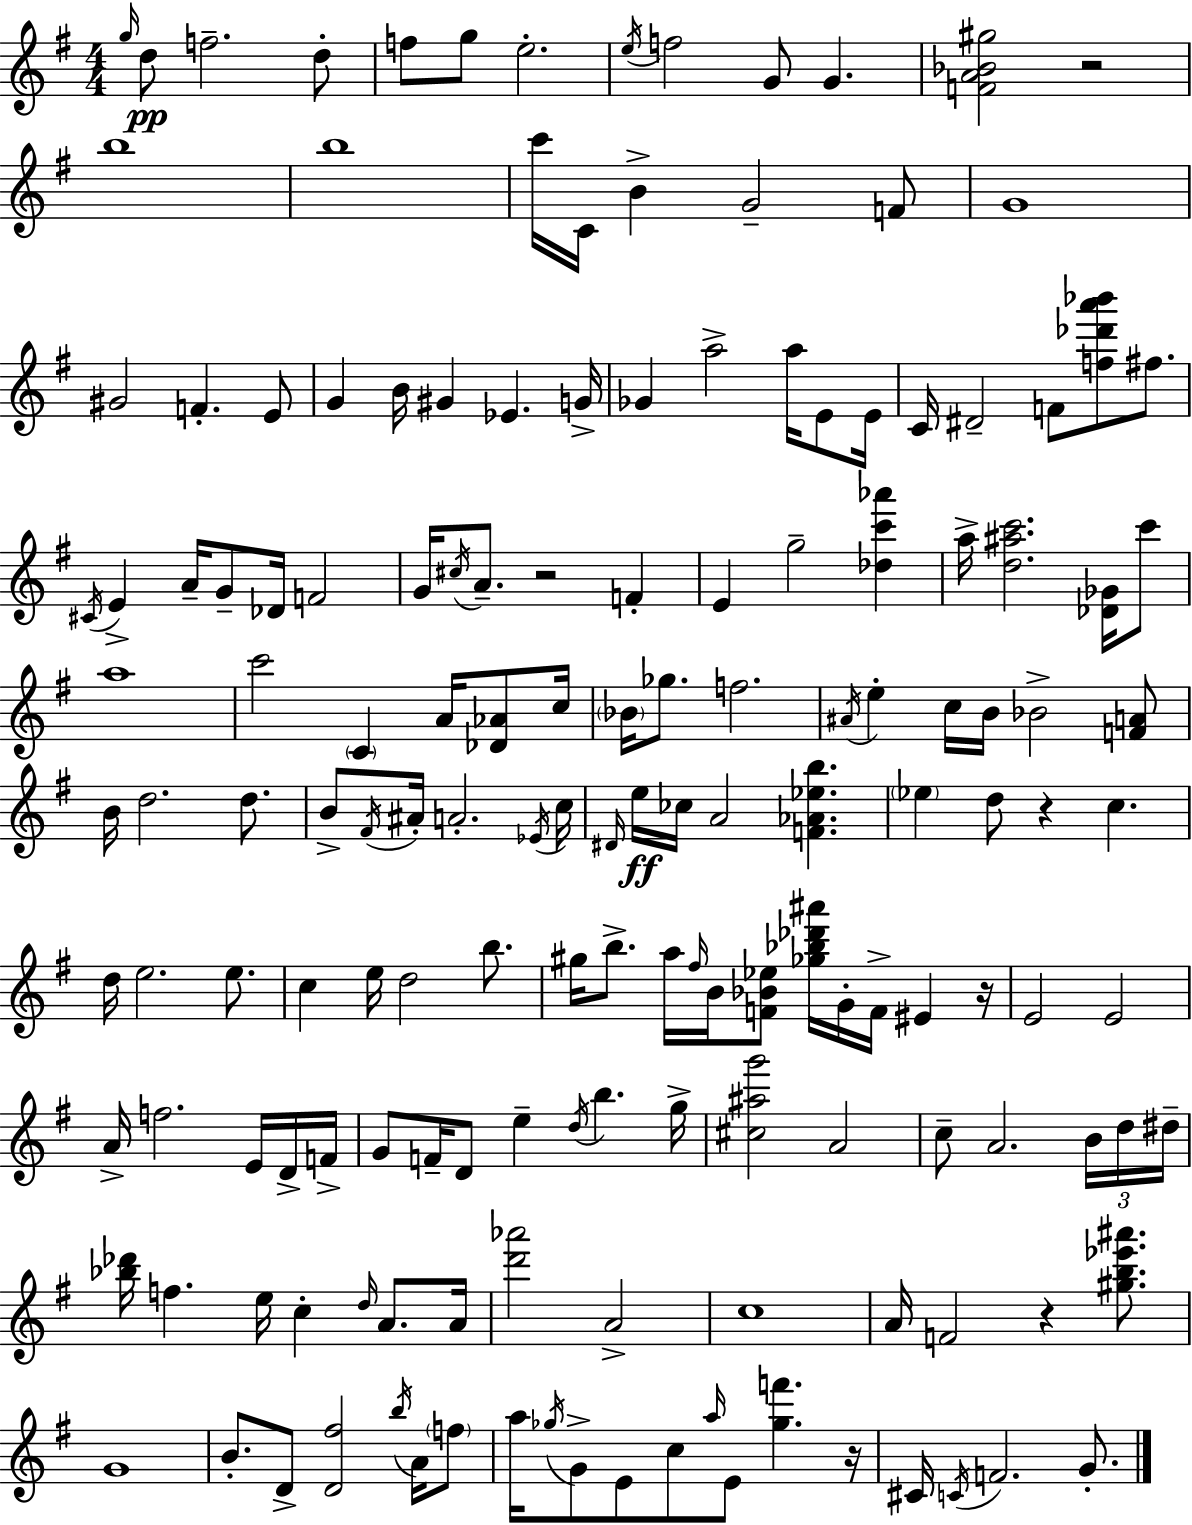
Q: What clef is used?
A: treble